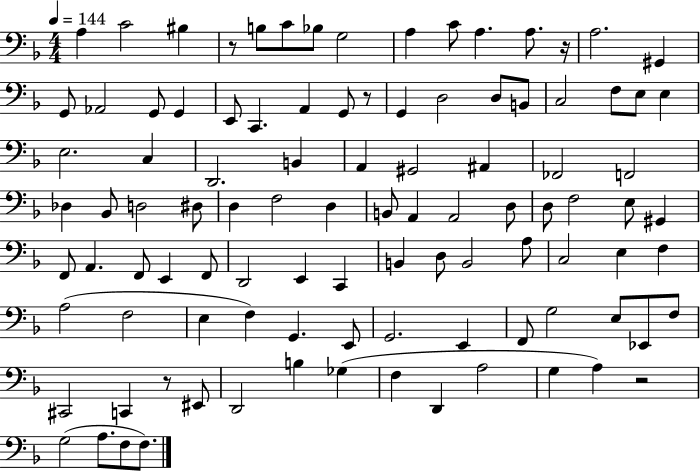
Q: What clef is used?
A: bass